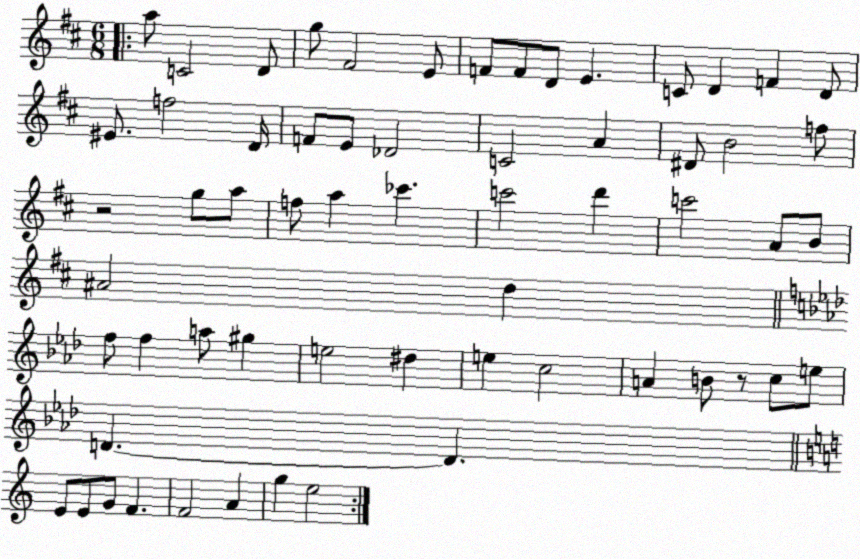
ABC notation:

X:1
T:
M:6/8
L:1/8
K:D
|: a =C4 D | g F4 E | =F =F D E3 | =C D2 =F2 D |
^E3/2 =f4 D/2 | =F E _D4 | =C4 A2 | ^D B4 =f |
z4 g a | =f a2 _c'3 | =c'4 d'2 | =c'4 A B |
^A4 d2 ||
K:Fm
f f2 =a ^g2 | =e4 ^d2 | =e2 c4 | =A2 =B z c =e |
=D3- =D3 ||
K:C
E E G F3 | F4 A2 | g2 e4 :|